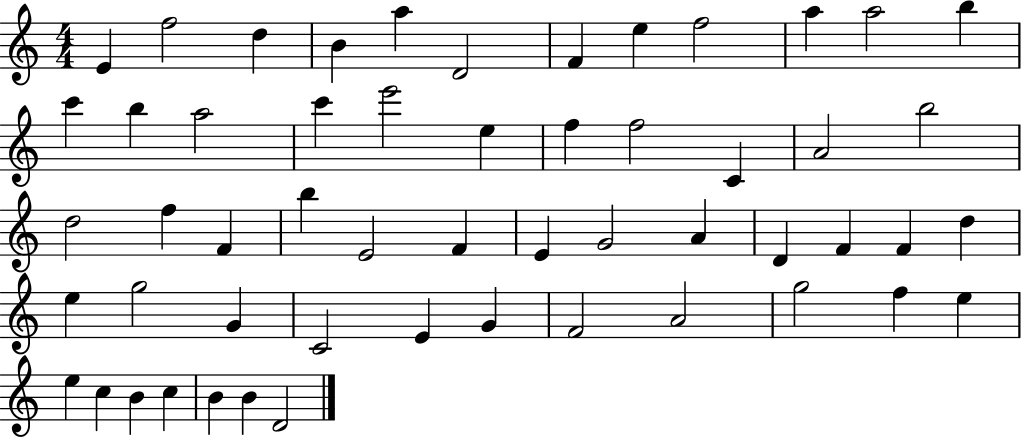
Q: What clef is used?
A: treble